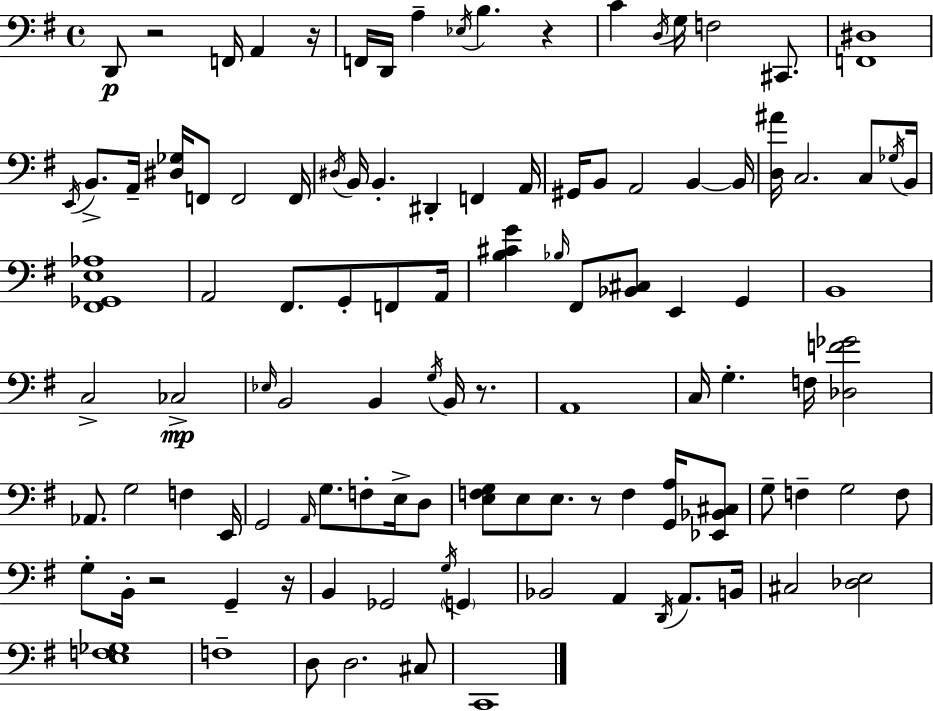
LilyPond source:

{
  \clef bass
  \time 4/4
  \defaultTimeSignature
  \key e \minor
  d,8\p r2 f,16 a,4 r16 | f,16 d,16 a4-- \acciaccatura { ees16 } b4. r4 | c'4 \acciaccatura { d16 } g16 f2 cis,8. | <f, dis>1 | \break \acciaccatura { e,16 } b,8.-> a,16-- <dis ges>16 f,8 f,2 f,16 | \acciaccatura { dis16 } b,16 b,4.-. dis,4-. f,4 a,16 | gis,16 b,8 a,2 b,4~ b,16 | <d ais'>16 c2. c8 \acciaccatura { ges16 } b,16 | \break <fis, ges, e aes>1 | a,2 fis,8. g,8-. f,8 a,16 | <b cis' g'>4 \grace { bes16 } fis,8 <bes, cis>8 e,4 g,4 | b,1 | \break c2-> ces2->\mp | \grace { ees16 } b,2 b,4 \acciaccatura { g16 } b,16 r8. | a,1 | c16 g4.-. f16 <des f' ges'>2 | \break aes,8. g2 f4 e,16 | g,2 \grace { a,16 } g8. f8-. e16-> d8 | <e f g>8 e8 e8. r8 f4 <g, a>16 <ees, bes, cis>8 | g8-- f4-- g2 f8 | \break g8-. b,16-. r2 g,4-- r16 | b,4 ges,2 \acciaccatura { g16 } \parenthesize g,4 | bes,2 a,4 \acciaccatura { d,16 } a,8. b,16 | cis2 <des e>2 | \break <e f ges>1 | f1-- | d8 d2. cis8 | c,1 | \break \bar "|."
}